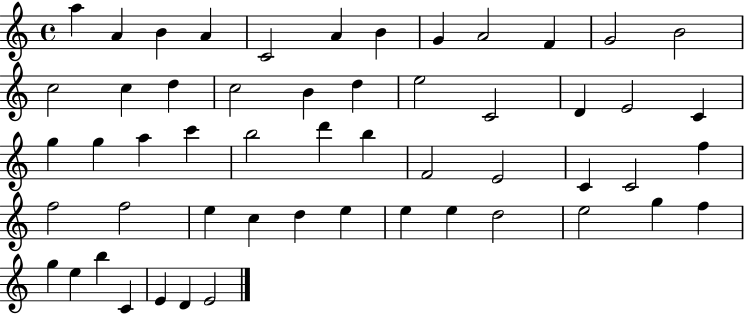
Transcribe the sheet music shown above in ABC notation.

X:1
T:
M:C
L:1/8
K:C
a2 A2 B2 A2 | C4 A2 B2 | G2 A4 F2 | G4 B4 |
c4 c2 d2 | c4 B2 d2 | e4 C4 | D2 E4 C2 |
g2 g2 a2 c'2 | b4 d'2 b2 | F4 E4 | C2 C4 f2 |
f4 f4 | e2 c2 d2 e2 | e2 e2 d4 | e4 g2 f2 |
g2 e2 b2 C2 | E2 D2 E4 |]